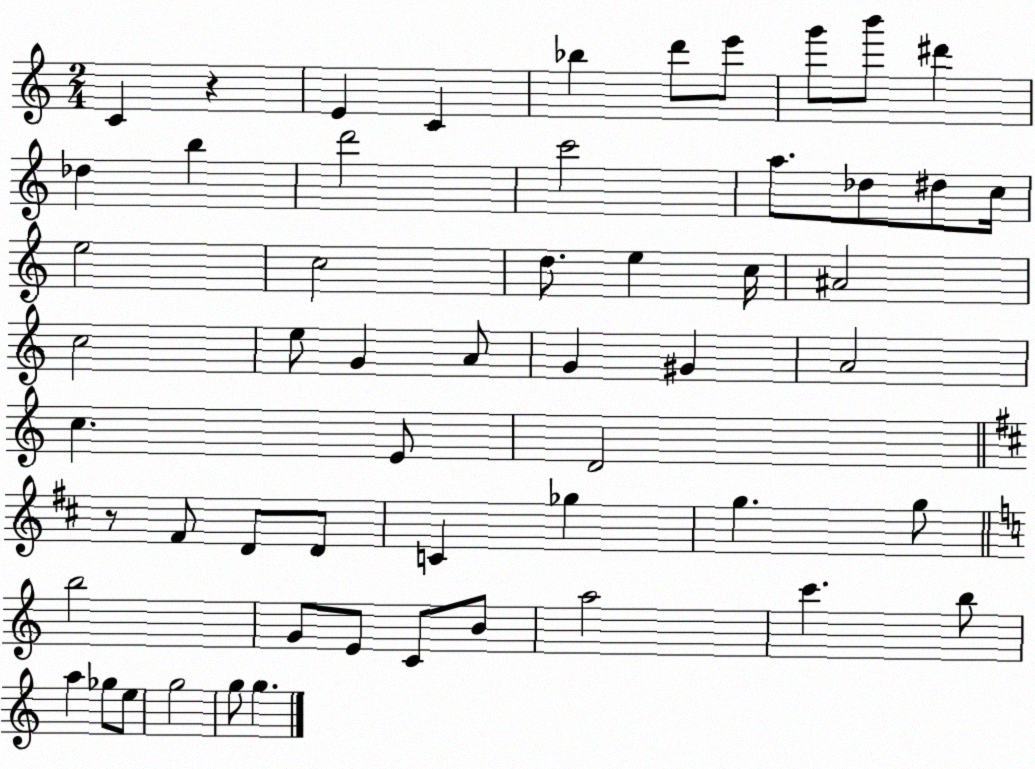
X:1
T:
M:2/4
L:1/8
K:C
C2 z2 | E2 C2 | _b2 d' e' | g' b' ^d'2 |
_d2 b2 | d'4 | c'4 | a3/2 _d ^d c/2 |
e4 | c4 | d3/2 e2 c/2 | ^A4 |
c4 | e G2 A | G2 ^G2 | A4 |
c3 E | D4 ||
K:D
z F D D | =C2 _g2 | g3 g ||
K:Am
b4 | G E C B | a4 | c'3 b |
a2 _g e | g4 | g g3 |]